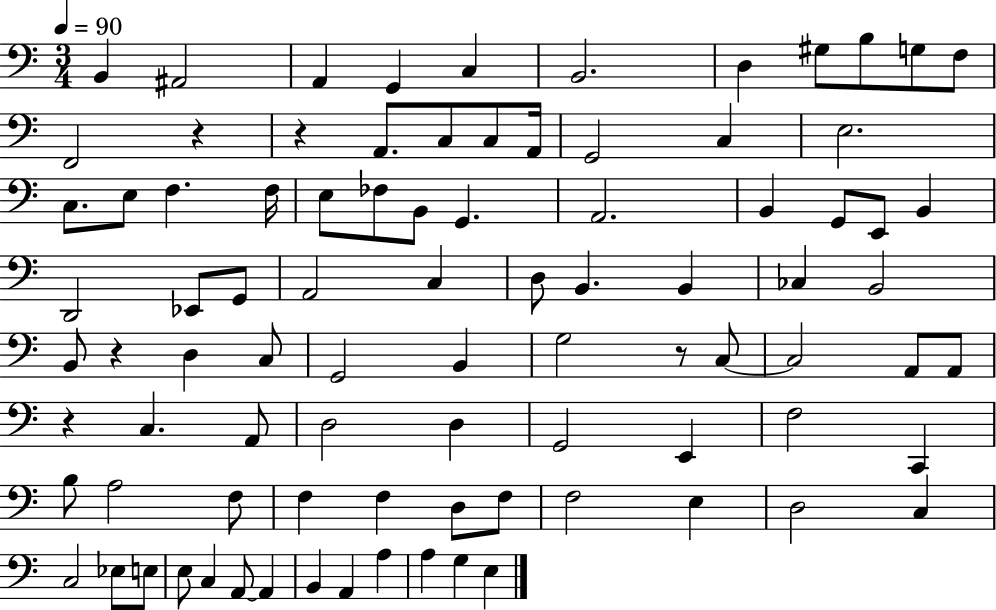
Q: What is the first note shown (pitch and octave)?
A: B2